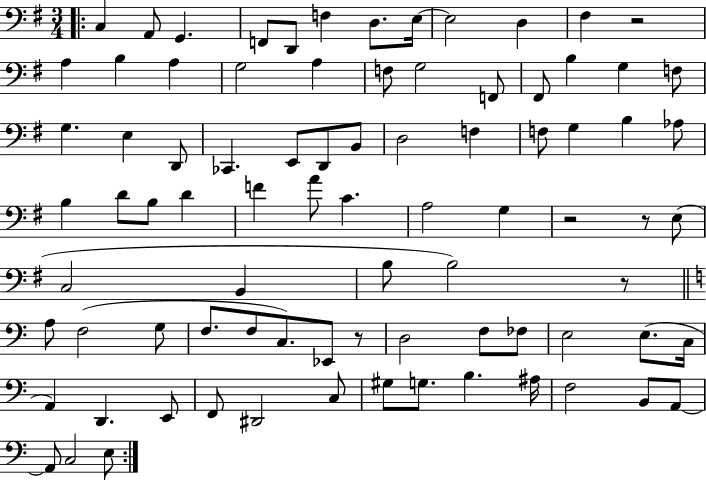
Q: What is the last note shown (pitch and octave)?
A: E3